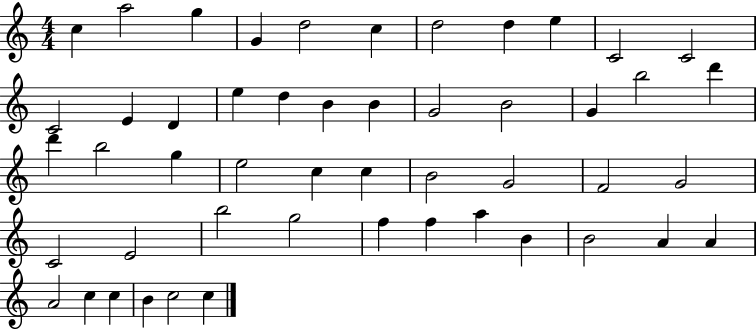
C5/q A5/h G5/q G4/q D5/h C5/q D5/h D5/q E5/q C4/h C4/h C4/h E4/q D4/q E5/q D5/q B4/q B4/q G4/h B4/h G4/q B5/h D6/q D6/q B5/h G5/q E5/h C5/q C5/q B4/h G4/h F4/h G4/h C4/h E4/h B5/h G5/h F5/q F5/q A5/q B4/q B4/h A4/q A4/q A4/h C5/q C5/q B4/q C5/h C5/q